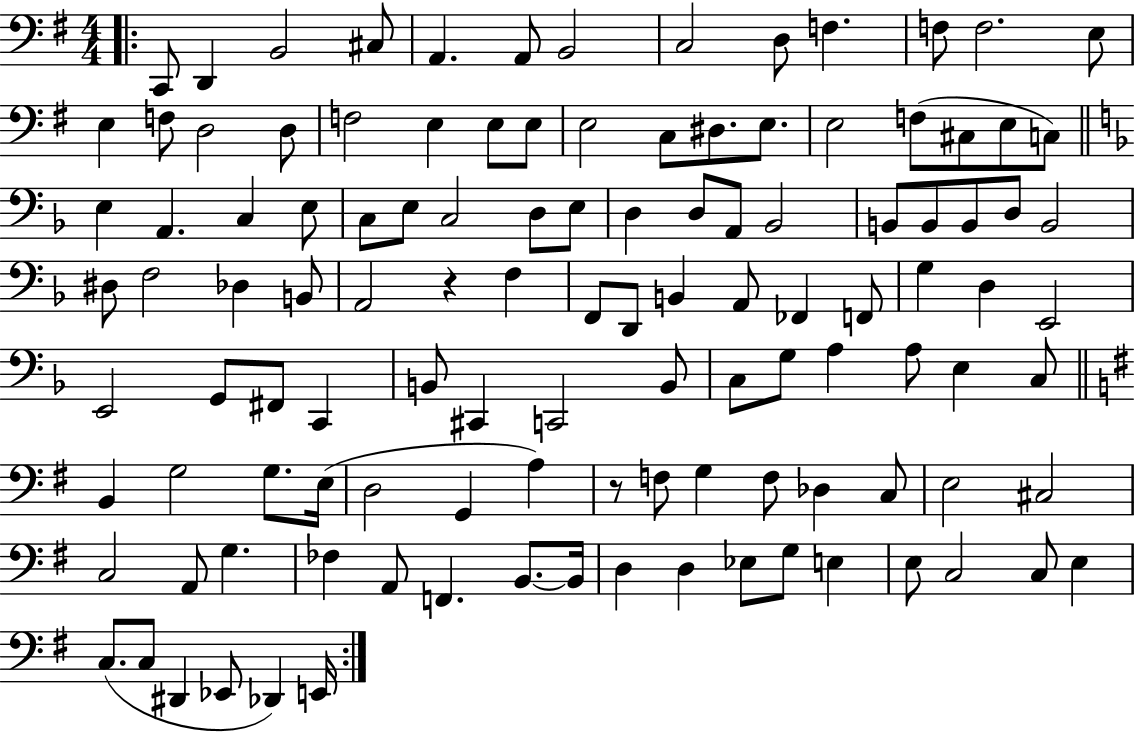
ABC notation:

X:1
T:
M:4/4
L:1/8
K:G clef=bass
|: C,, D,,2 B,,4 ^C, | A,,3 A,, B,,4 | C,4 D, =F,3 | =F, =F,6 E, |
E,2 =F, D,4 D, | =F,4 E,2 E, E, | E,4 C, ^D,3/2 E,3/2 | E,4 (=F, ^C, E, =C,) ||
K:Dm clef=bass
E,2 A,,3 C,2 E, | C, E, C,4 D, E, | D,2 D, A,, B,,4 | =B,, =B,, =B,, D, =B,,4 |
^D, F,4 _D,2 =B,, | A,,4 z2 F,2 | F,, D,, =B,,2 A,, _F,,2 =F,, | G,2 D,2 E,,4 |
E,,4 G,, ^F,, C,,2 | =B,, ^C,,2 =C,,4 =B,, | C, G, A,2 A, E,2 C, ||
K:G clef=bass
B,,2 G,4 G,3/2 (E,/2 | D,4 G,,2 A,2) | z =F, G,2 =F, _D,2 C, | E,4 ^C,4 |
C,4 A,, G,3 | _F,2 A,, =F,,3 B,,3/2- B,,/2 | D,2 D,2 _E, G, =E,2 | E, C,4 C, E,2 |
(C,3/2 C, ^D,,2 _E,, _D,,2) =E,,/2 :|